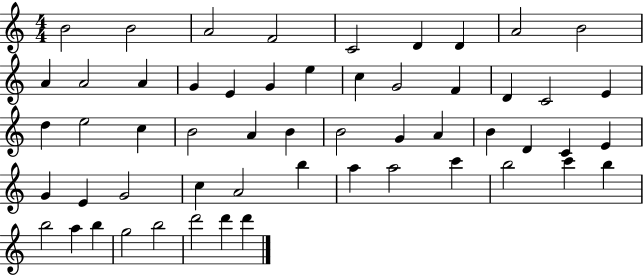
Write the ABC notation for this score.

X:1
T:
M:4/4
L:1/8
K:C
B4 B4 | A4 F4 | C4 D2 D2 | A4 B4 |
A2 A4 A2 | G2 E2 G2 e2 | c2 G4 F2 | D2 C4 E2 |
d2 e4 c2 | B4 A2 B2 | B4 G2 A2 | B2 D2 C2 E2 |
G2 E2 G4 | c2 A4 b2 | a2 a4 c'2 | b4 c'2 b2 |
b4 a2 b2 | g4 b4 | d'4 d'2 d'2 |]